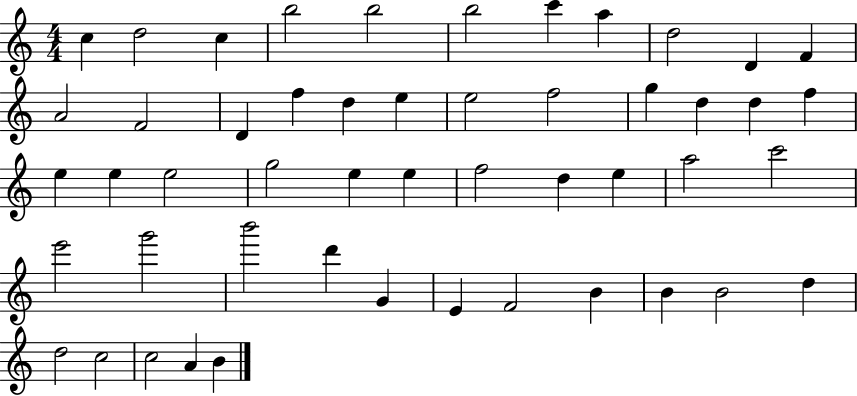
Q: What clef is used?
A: treble